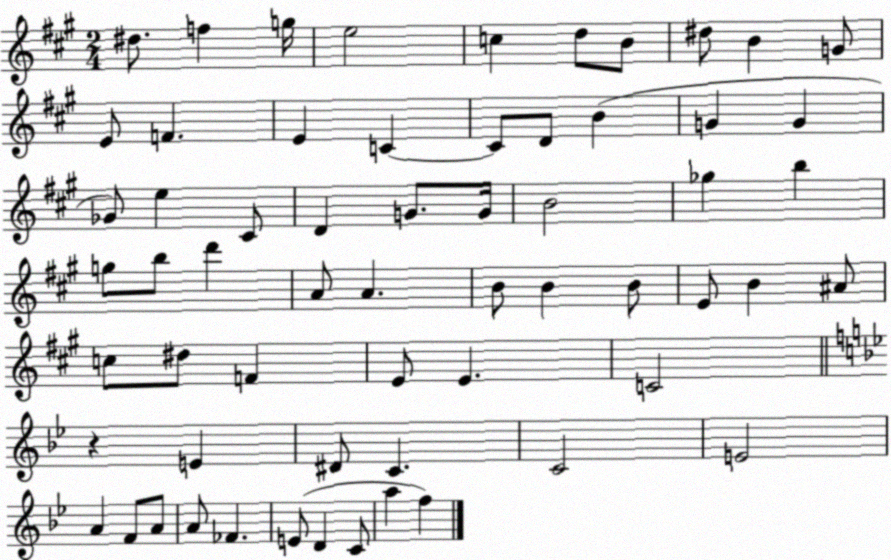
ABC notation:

X:1
T:
M:2/4
L:1/8
K:A
^d3/2 =f2 =g/2 | e4 | =c2 d B | ^d B2 =G |
E =F3 | E2 =C2- | =C D (B2 | =G2 =G2 |
_G) e2 C | D2 =G3/2 =G/2 | B4 | _g2 b2 |
=g b d'2 | A A3 | B B2 B | E B2 ^A |
=c ^d =F2 | E E3 | =C4 ||
K:Bb
z2 =E2 | ^D C3 | C4 | =E4 |
A2 F A | A _F3 | (=E D2 C | a2 f2) |]